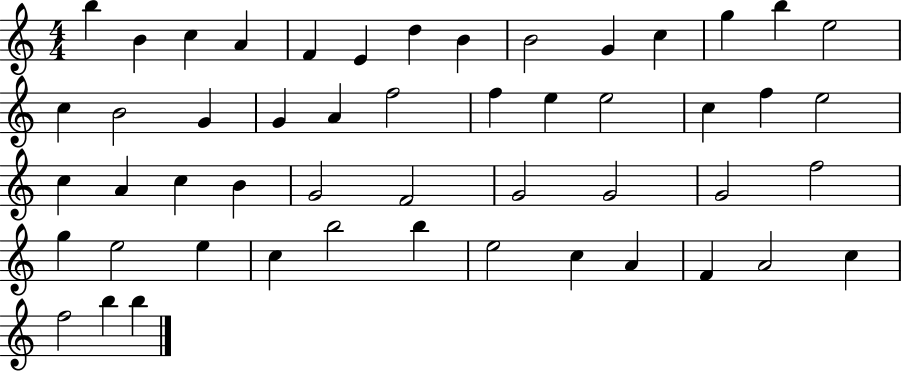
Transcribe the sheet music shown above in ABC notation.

X:1
T:
M:4/4
L:1/8
K:C
b2 B2 c2 A2 | F2 E2 d2 B2 | B4 G2 c2 | g2 b2 e4 |
c2 B4 G2 | G2 A2 f4 | f2 e2 e4 | c2 f2 e4 |
c2 A2 c2 B2 | G4 F4 | G4 G4 | G4 f4 |
g2 e4 e2 | c2 b4 b2 | e4 c2 A2 | F2 A4 c2 |
f4 b2 b2 |]